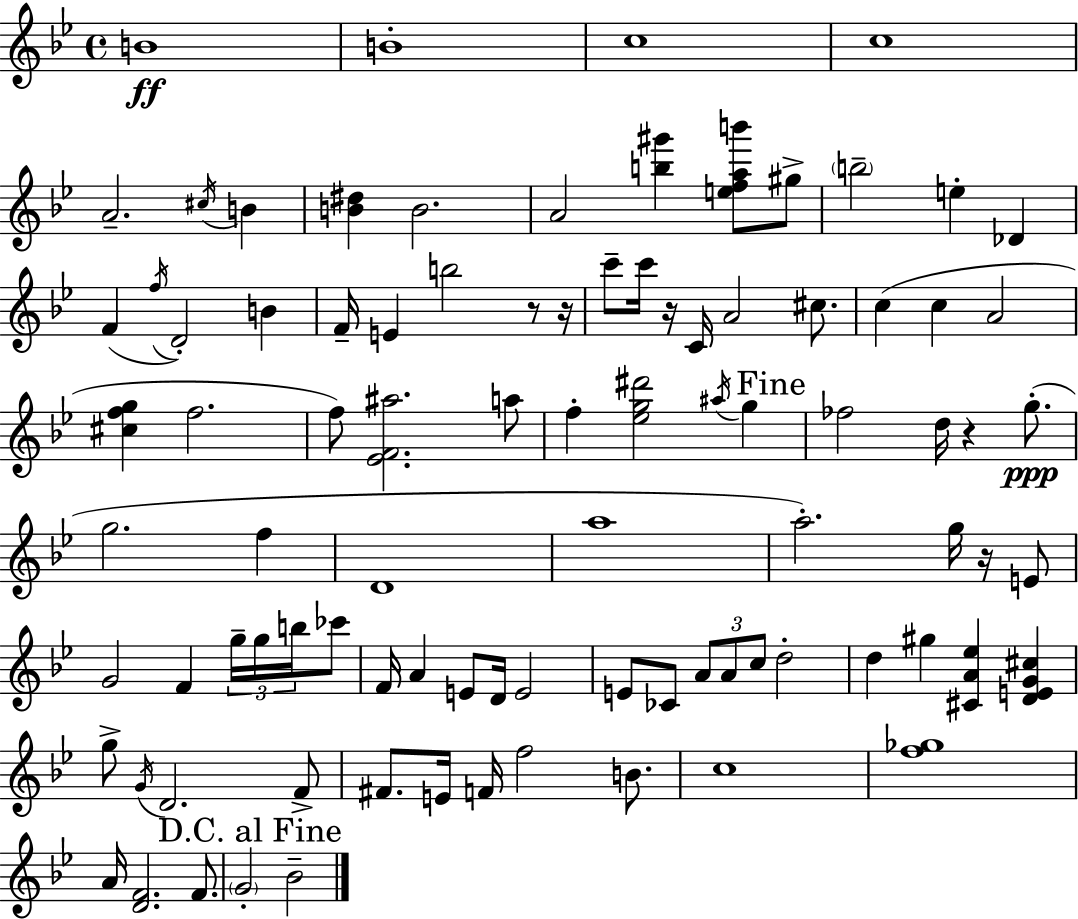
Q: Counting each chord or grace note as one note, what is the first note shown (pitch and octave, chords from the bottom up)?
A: B4